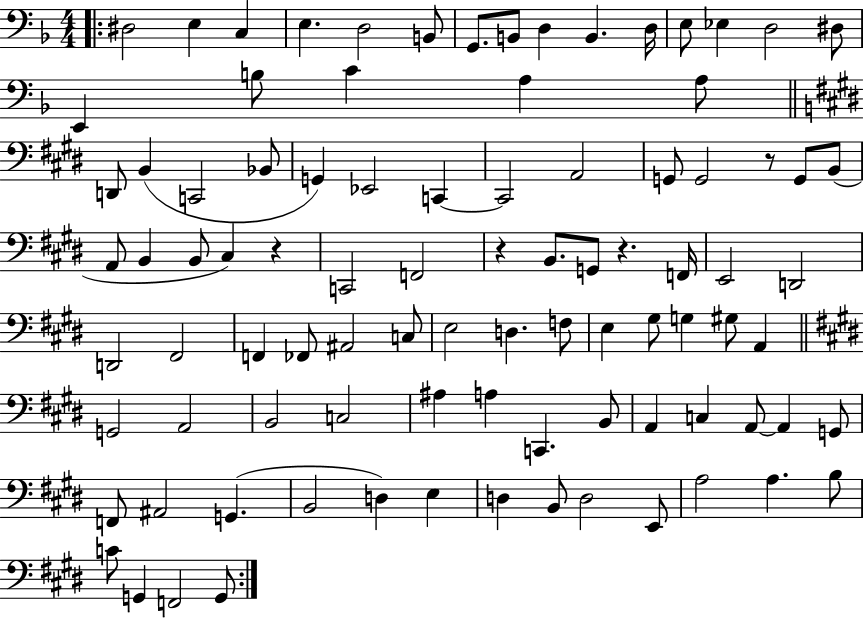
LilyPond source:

{
  \clef bass
  \numericTimeSignature
  \time 4/4
  \key f \major
  \repeat volta 2 { \bar ".|:" dis2 e4 c4 | e4. d2 b,8 | g,8. b,8 d4 b,4. d16 | e8 ees4 d2 dis8 | \break e,4 b8 c'4 a4 a8 | \bar "||" \break \key e \major d,8 b,4( c,2 bes,8 | g,4) ees,2 c,4~ | c,2 a,2 | g,8 g,2 r8 g,8 b,8( | \break a,8 b,4 b,8 cis4) r4 | c,2 f,2 | r4 b,8. g,8 r4. f,16 | e,2 d,2 | \break d,2 fis,2 | f,4 fes,8 ais,2 c8 | e2 d4. f8 | e4 gis8 g4 gis8 a,4 | \break \bar "||" \break \key e \major g,2 a,2 | b,2 c2 | ais4 a4 c,4. b,8 | a,4 c4 a,8~ a,4 g,8 | \break f,8 ais,2 g,4.( | b,2 d4) e4 | d4 b,8 d2 e,8 | a2 a4. b8 | \break c'8 g,4 f,2 g,8 | }
}